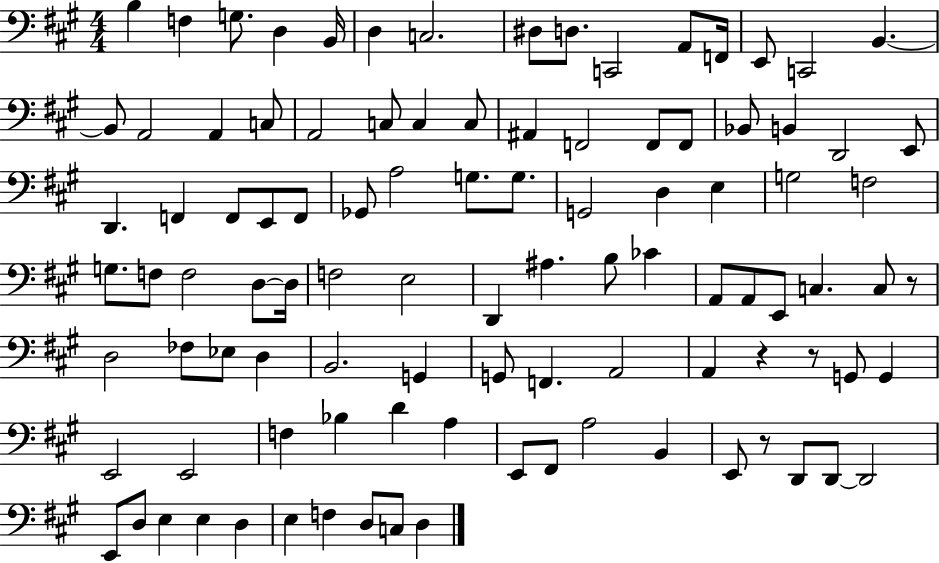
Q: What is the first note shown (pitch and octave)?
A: B3